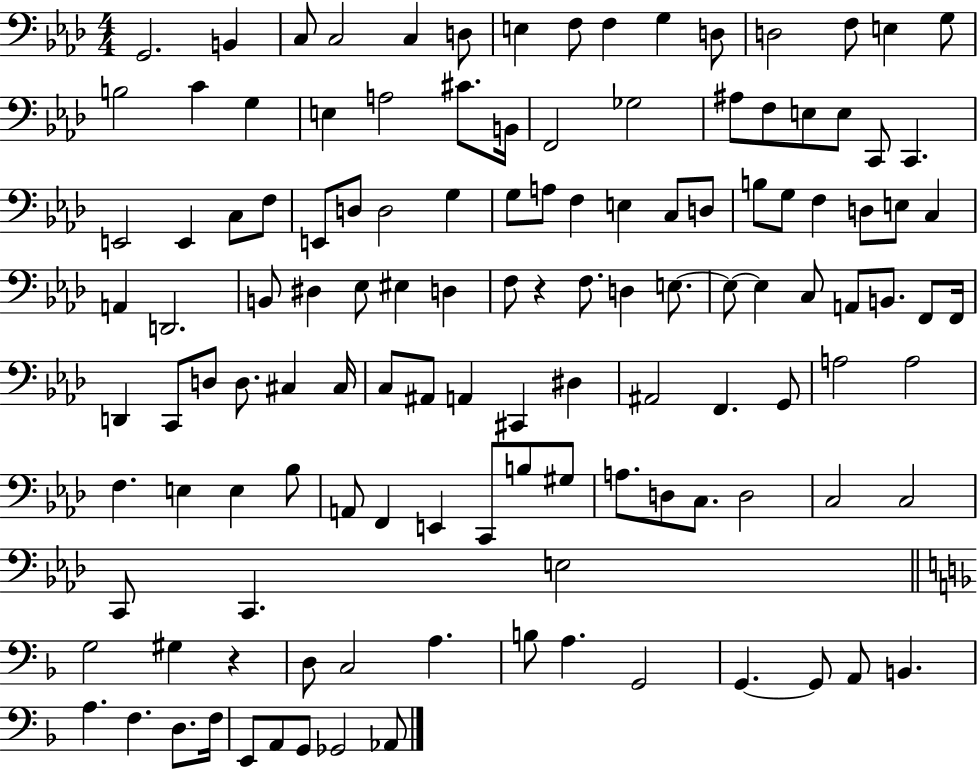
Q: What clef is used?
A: bass